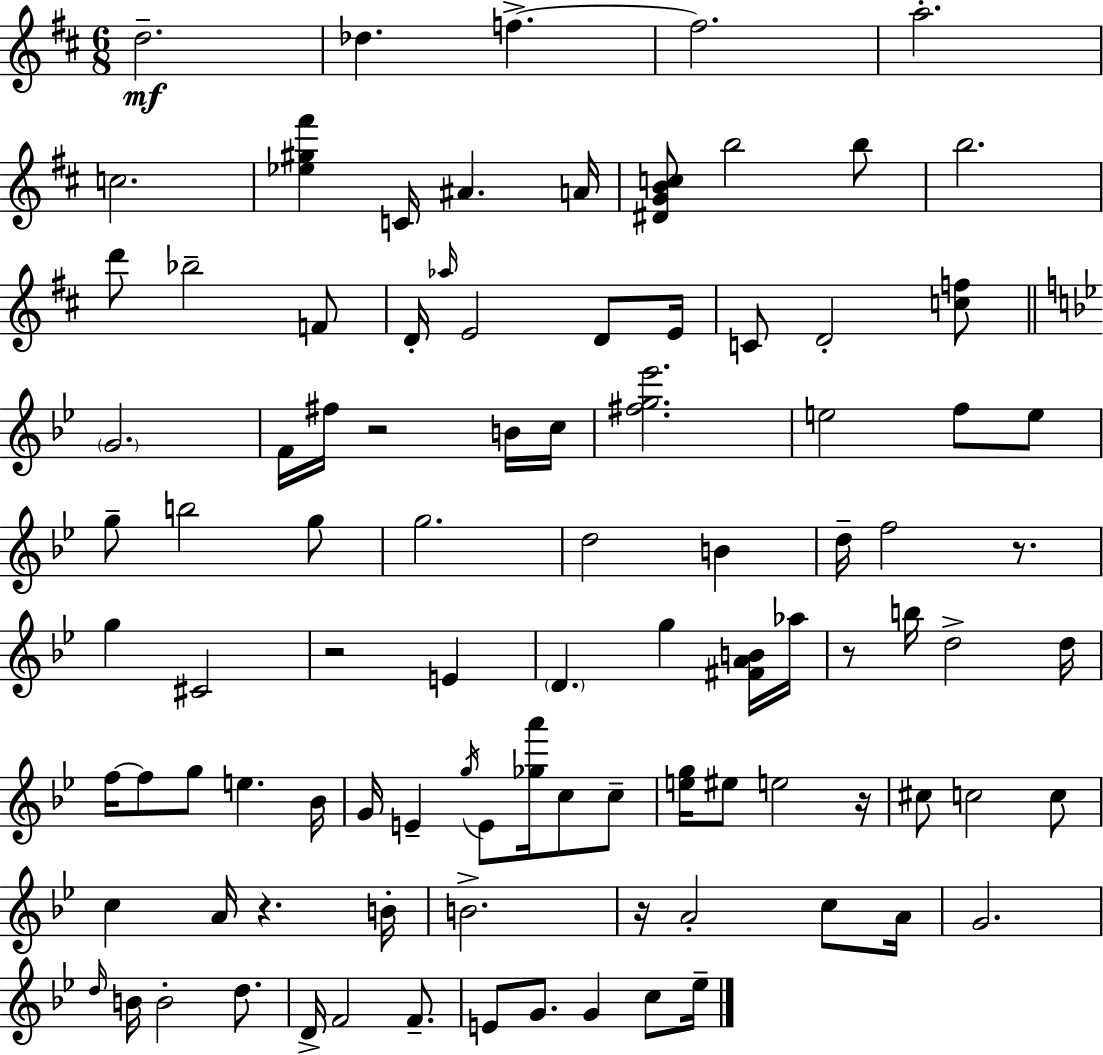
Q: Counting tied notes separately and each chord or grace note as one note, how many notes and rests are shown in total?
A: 97